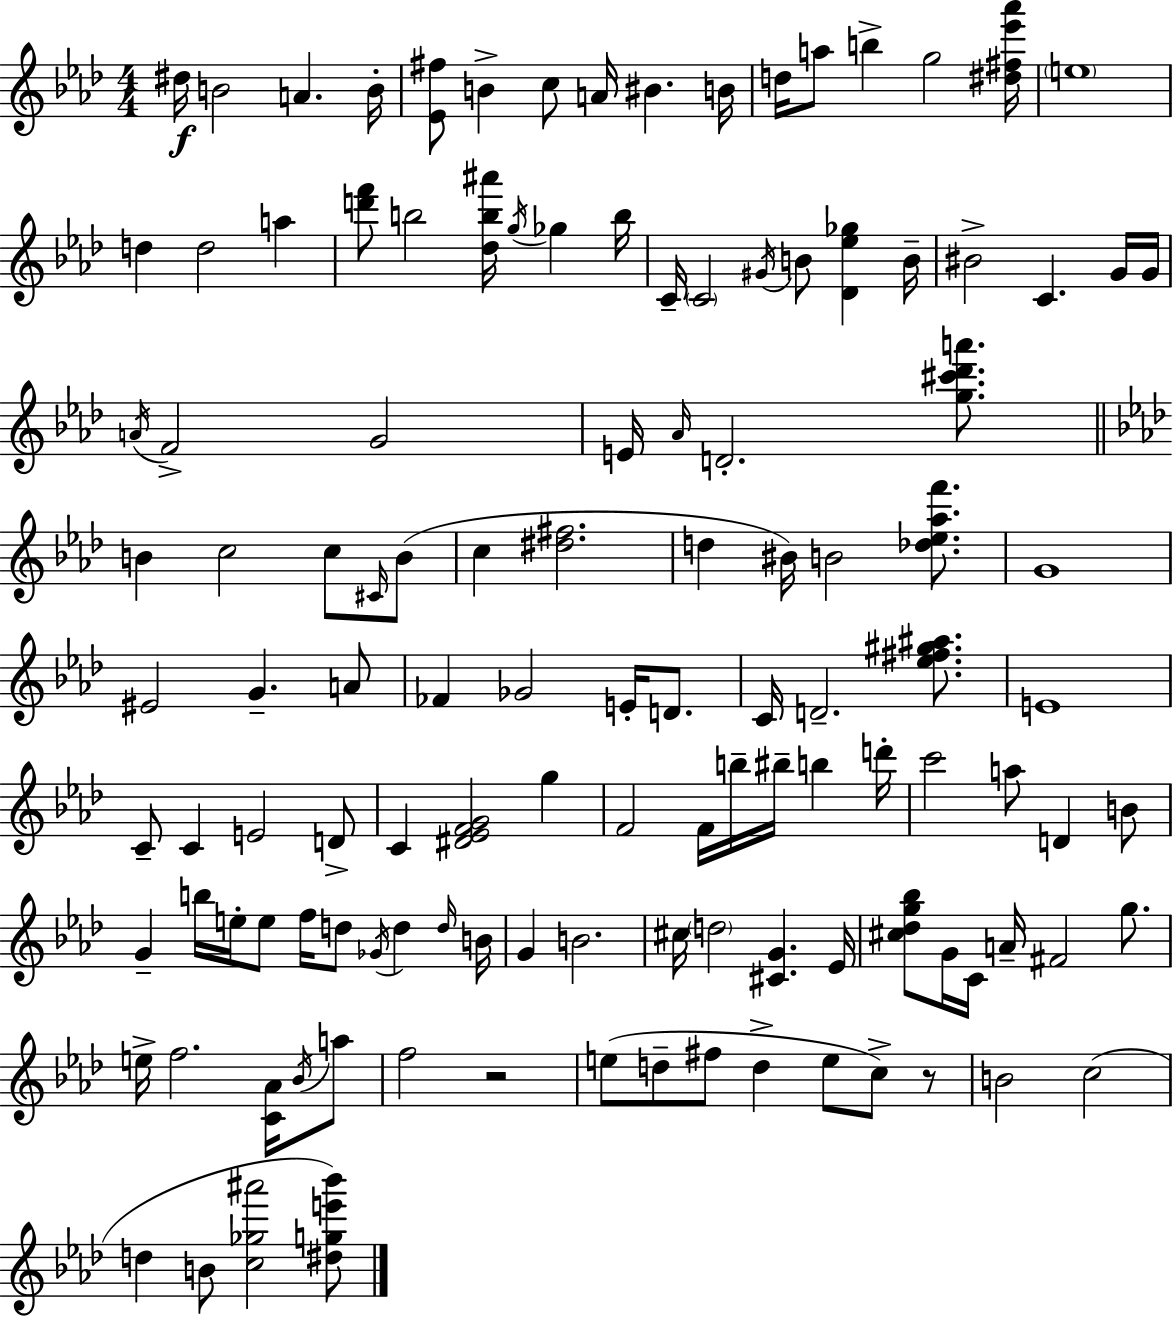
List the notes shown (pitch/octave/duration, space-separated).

D#5/s B4/h A4/q. B4/s [Eb4,F#5]/e B4/q C5/e A4/s B#4/q. B4/s D5/s A5/e B5/q G5/h [D#5,F#5,Eb6,Ab6]/s E5/w D5/q D5/h A5/q [D6,F6]/e B5/h [Db5,B5,A#6]/s {G5/s} Gb5/q B5/s C4/s C4/h {G#4/s} B4/e [Db4,Eb5,Gb5]/q B4/s B#4/h C4/q. G4/s G4/s {A4/s} F4/h G4/h E4/s {Ab4/s} D4/h. [G5,C#6,Db6,A6]/e. B4/q C5/h C5/e {C#4/s} B4/e C5/q [D#5,F#5]/h. D5/q B#4/s B4/h [Db5,Eb5,Ab5,F6]/e. G4/w E#4/h G4/q. A4/e Fb4/q Gb4/h E4/s D4/e. C4/s D4/h. [Eb5,F#5,G#5,A#5]/e. E4/w C4/e C4/q E4/h D4/e C4/q [D#4,Eb4,F4,G4]/h G5/q F4/h F4/s B5/s B#5/s B5/q D6/s C6/h A5/e D4/q B4/e G4/q B5/s E5/s E5/e F5/s D5/e {Gb4/s} D5/q {D5/s} B4/s G4/q B4/h. C#5/s D5/h [C#4,G4]/q. Eb4/s [C#5,Db5,G5,Bb5]/e G4/s C4/s A4/s F#4/h G5/e. E5/s F5/h. [C4,Ab4]/s {Bb4/s} A5/e F5/h R/h E5/e D5/e F#5/e D5/q E5/e C5/e R/e B4/h C5/h D5/q B4/e [C5,Gb5,A#6]/h [D#5,G5,E6,Bb6]/e